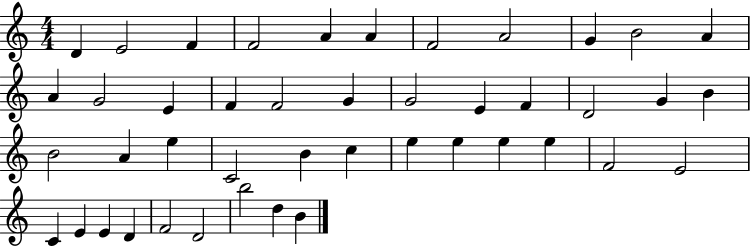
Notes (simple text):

D4/q E4/h F4/q F4/h A4/q A4/q F4/h A4/h G4/q B4/h A4/q A4/q G4/h E4/q F4/q F4/h G4/q G4/h E4/q F4/q D4/h G4/q B4/q B4/h A4/q E5/q C4/h B4/q C5/q E5/q E5/q E5/q E5/q F4/h E4/h C4/q E4/q E4/q D4/q F4/h D4/h B5/h D5/q B4/q